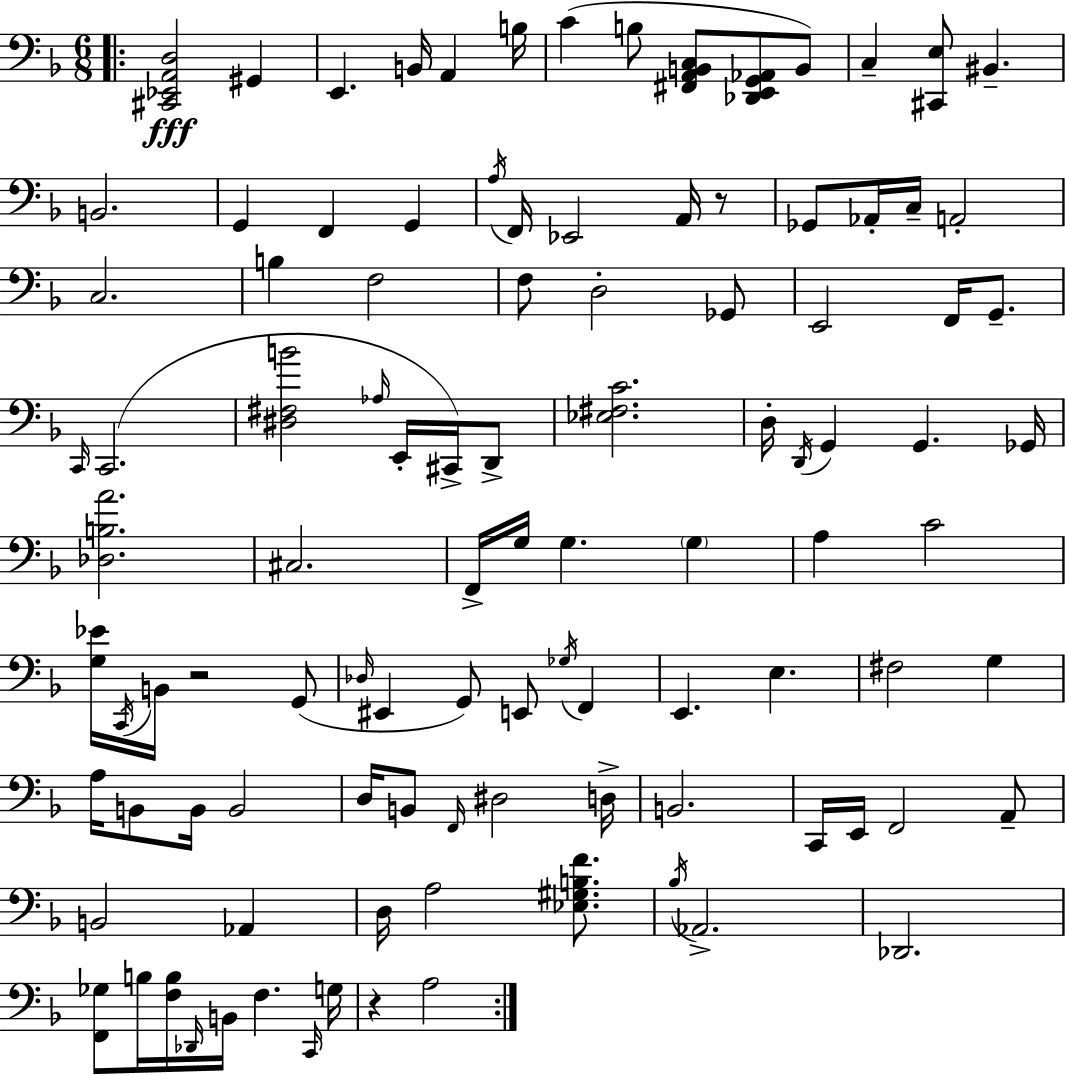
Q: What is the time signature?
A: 6/8